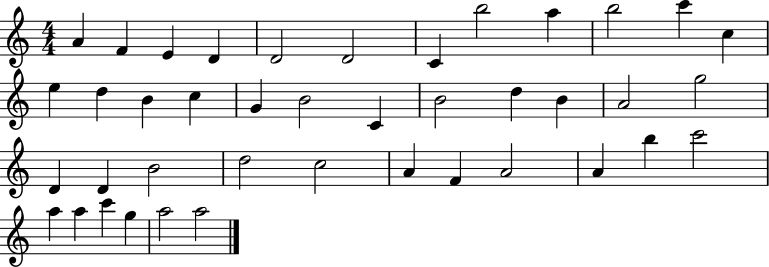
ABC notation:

X:1
T:
M:4/4
L:1/8
K:C
A2 F2 E2 D2 | D4 D4 | C2 b4 a2 | b4 c'2 c2 |
e2 d2 B2 c2 | G2 B4 C2 | B4 d2 B2 | A4 g4 |
D2 D2 B4 | d4 c4 | A2 F2 A4 | A2 b2 c'4 |
a2 a2 c'2 g2 | a4 a4 |]